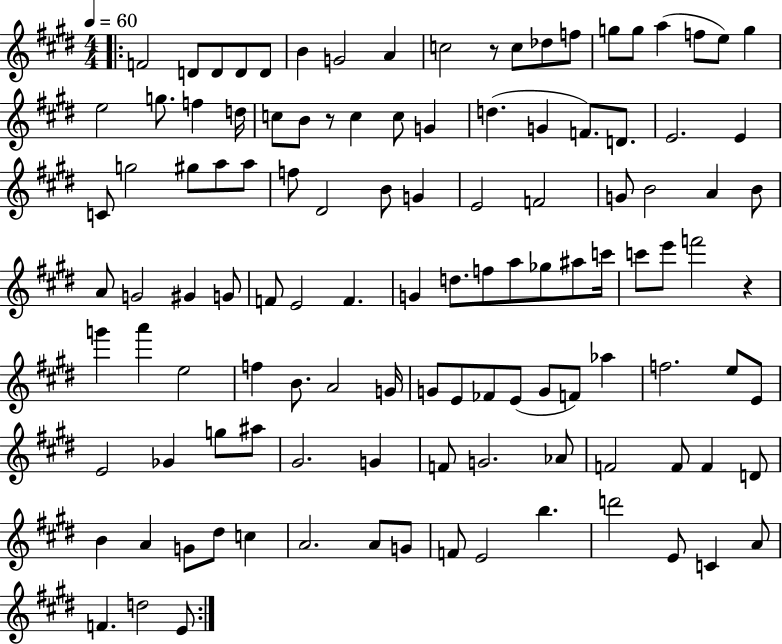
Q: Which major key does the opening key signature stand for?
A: E major